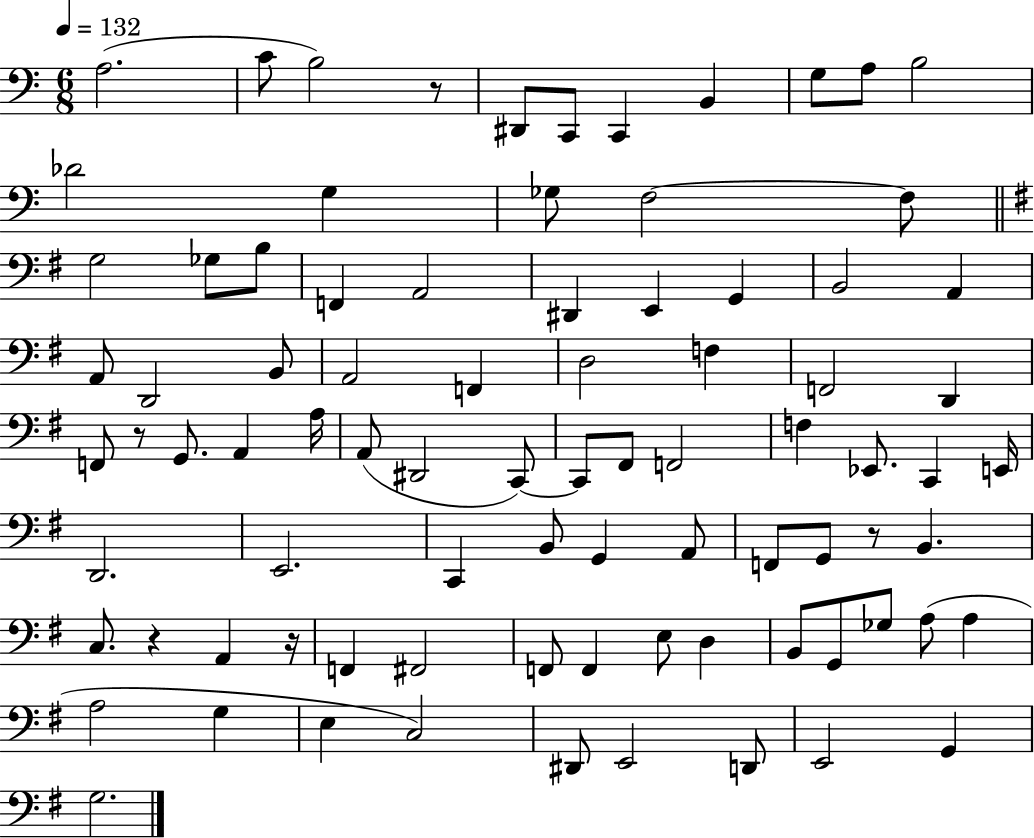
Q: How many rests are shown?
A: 5